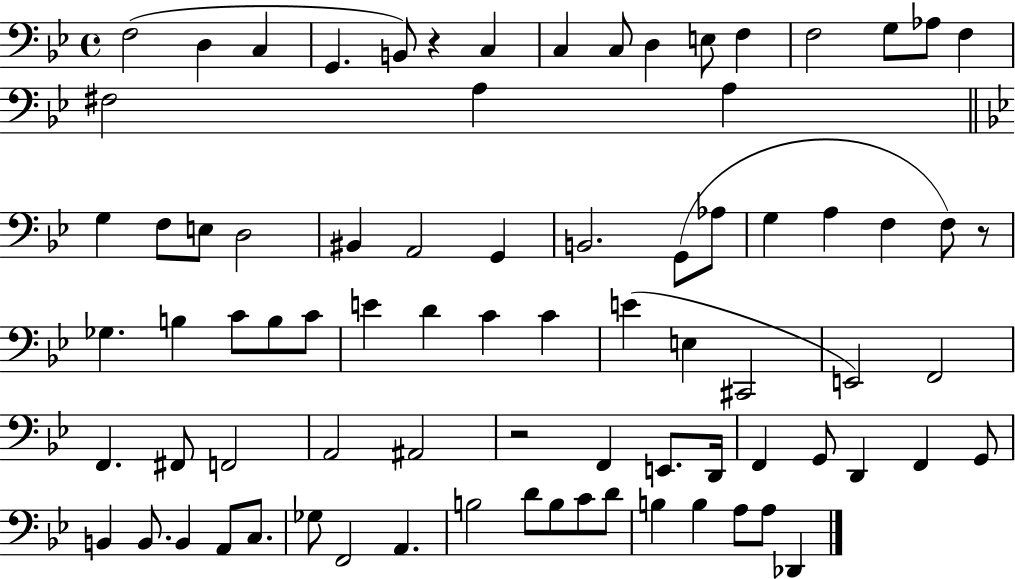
{
  \clef bass
  \time 4/4
  \defaultTimeSignature
  \key bes \major
  f2( d4 c4 | g,4. b,8) r4 c4 | c4 c8 d4 e8 f4 | f2 g8 aes8 f4 | \break fis2 a4 a4 | \bar "||" \break \key bes \major g4 f8 e8 d2 | bis,4 a,2 g,4 | b,2. g,8( aes8 | g4 a4 f4 f8) r8 | \break ges4. b4 c'8 b8 c'8 | e'4 d'4 c'4 c'4 | e'4( e4 cis,2 | e,2) f,2 | \break f,4. fis,8 f,2 | a,2 ais,2 | r2 f,4 e,8. d,16 | f,4 g,8 d,4 f,4 g,8 | \break b,4 b,8. b,4 a,8 c8. | ges8 f,2 a,4. | b2 d'8 b8 c'8 d'8 | b4 b4 a8 a8 des,4 | \break \bar "|."
}